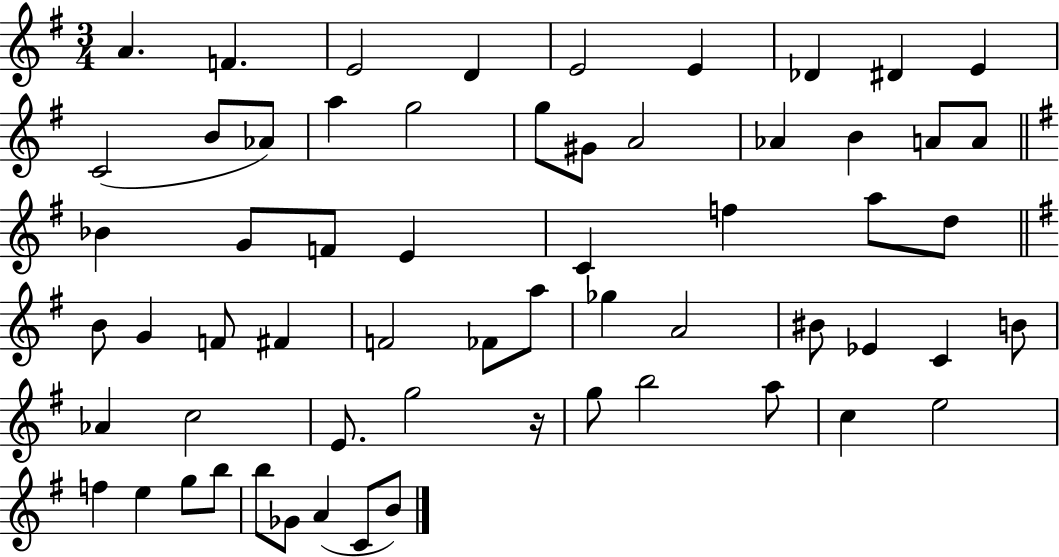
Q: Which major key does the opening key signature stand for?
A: G major